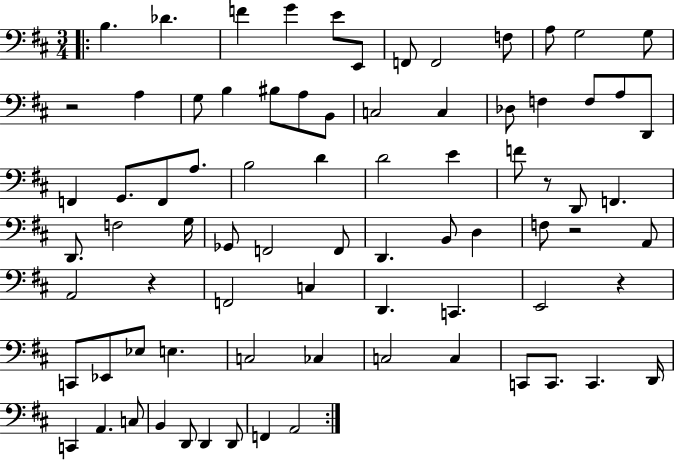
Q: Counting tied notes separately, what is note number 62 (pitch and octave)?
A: C2